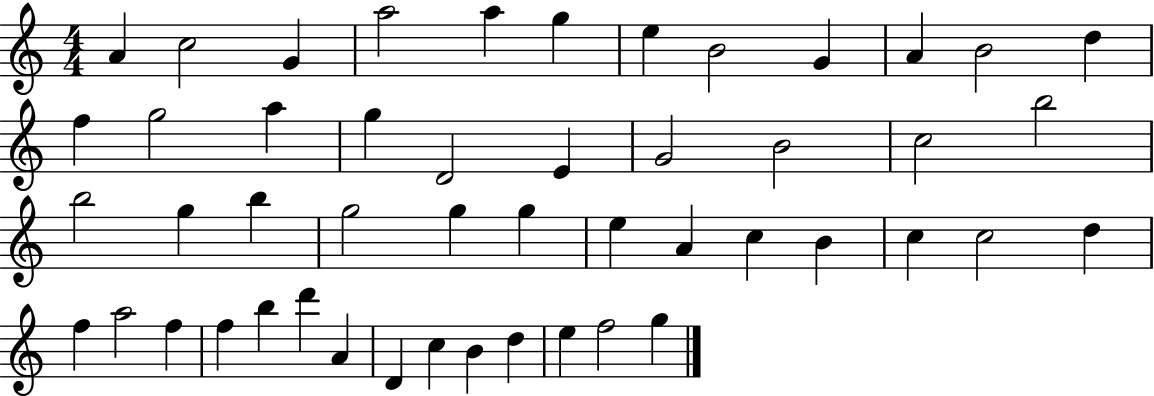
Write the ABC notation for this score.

X:1
T:
M:4/4
L:1/8
K:C
A2 c4 G2 | a4 a2 g2 | e2 B4 G2 | A2 B4 d2 |
f2 g4 a2 | g2 D4 E2 | G4 B4 | c4 b4 |
b4 g2 b2 | g4 g2 g2 | e2 A2 c2 B2 | c2 c4 d2 |
f2 a4 f2 | f2 b2 d'2 A2 | D2 c2 B2 d2 | e2 f4 g2 |]